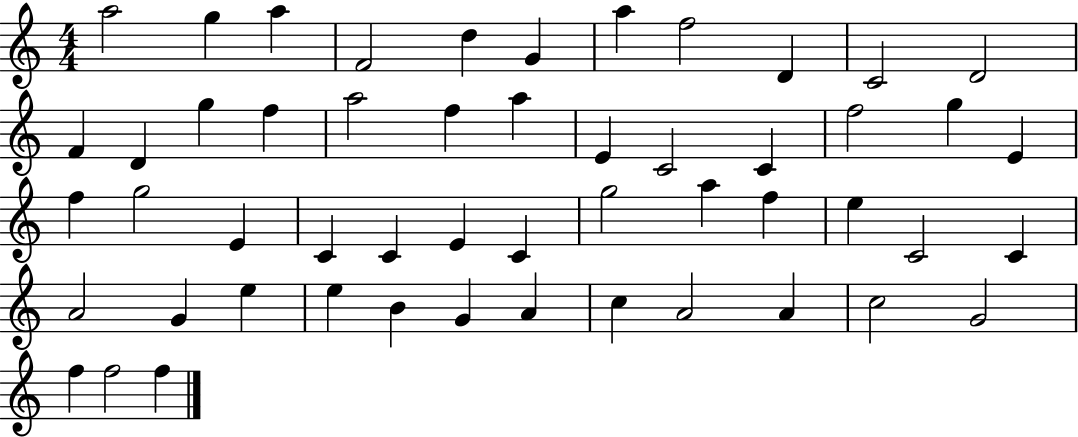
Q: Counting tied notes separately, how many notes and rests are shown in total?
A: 52